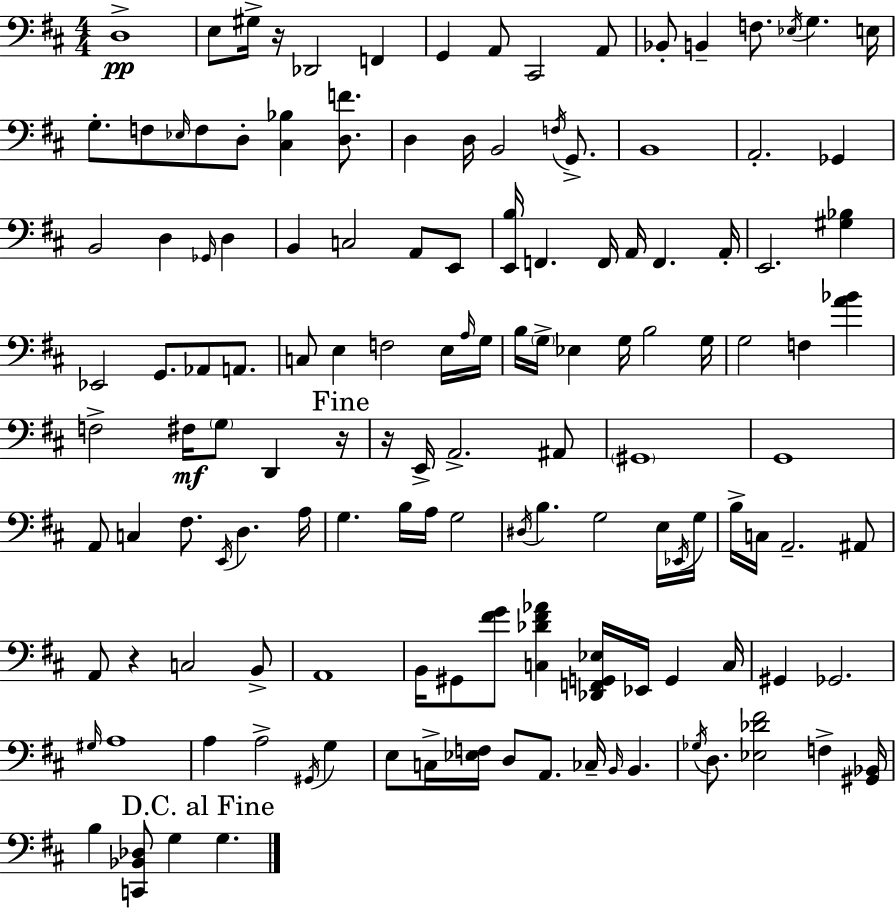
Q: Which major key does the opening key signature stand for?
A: D major